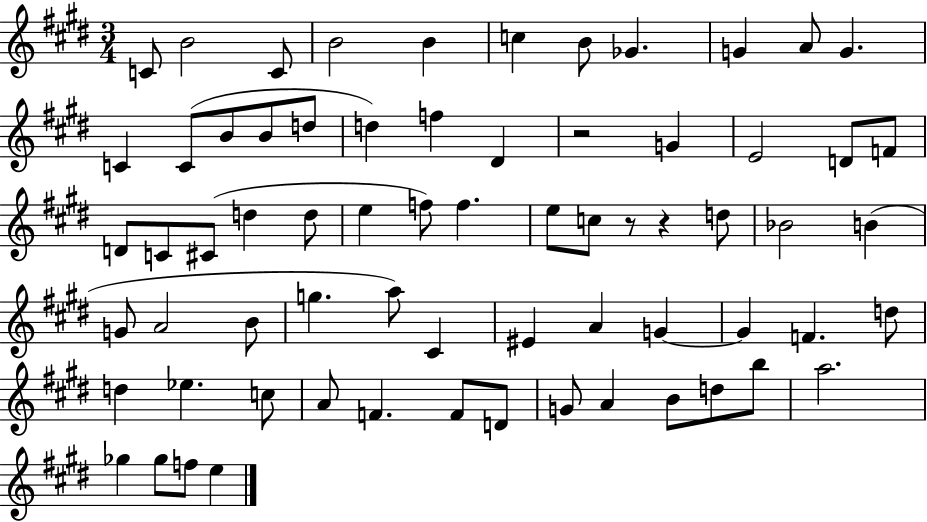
{
  \clef treble
  \numericTimeSignature
  \time 3/4
  \key e \major
  c'8 b'2 c'8 | b'2 b'4 | c''4 b'8 ges'4. | g'4 a'8 g'4. | \break c'4 c'8( b'8 b'8 d''8 | d''4) f''4 dis'4 | r2 g'4 | e'2 d'8 f'8 | \break d'8 c'8 cis'8( d''4 d''8 | e''4 f''8) f''4. | e''8 c''8 r8 r4 d''8 | bes'2 b'4( | \break g'8 a'2 b'8 | g''4. a''8) cis'4 | eis'4 a'4 g'4~ | g'4 f'4. d''8 | \break d''4 ees''4. c''8 | a'8 f'4. f'8 d'8 | g'8 a'4 b'8 d''8 b''8 | a''2. | \break ges''4 ges''8 f''8 e''4 | \bar "|."
}